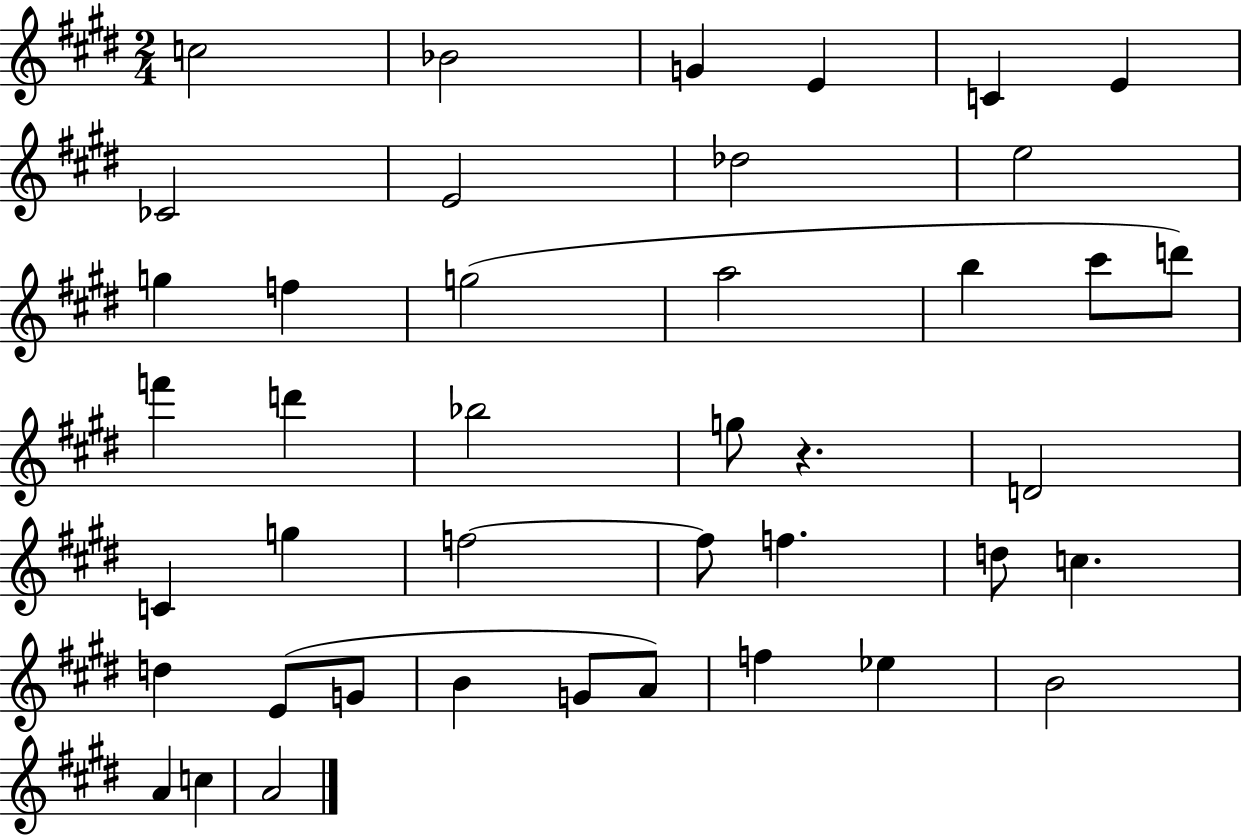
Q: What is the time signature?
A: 2/4